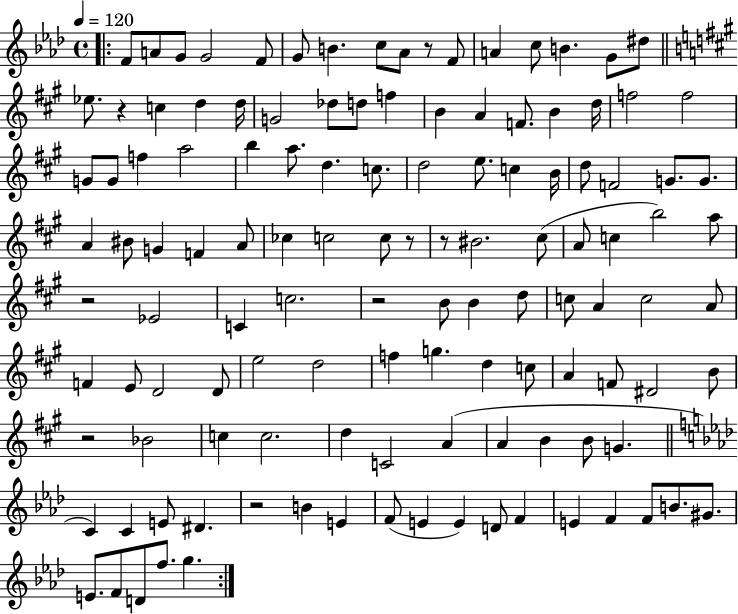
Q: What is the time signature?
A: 4/4